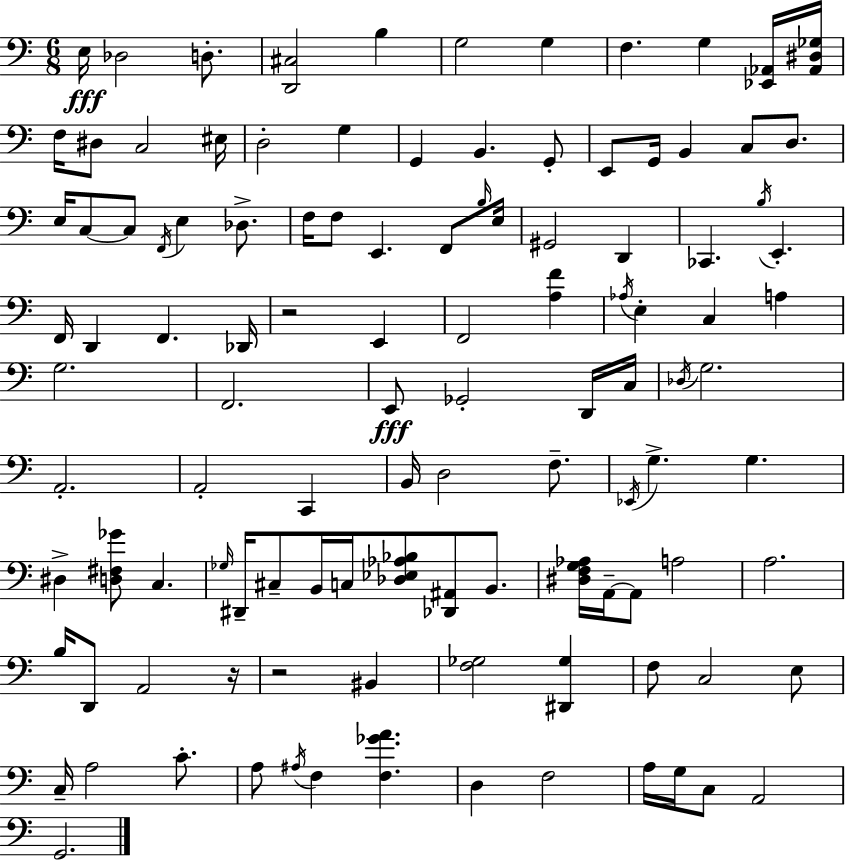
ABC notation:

X:1
T:
M:6/8
L:1/8
K:C clef=bass
!fff!E,/2 _D,4 .=D,3/2 | [D,,^C,]4 B,2 | G,4 G,2 | F,3 G,2 [_E,,_A,,]/2 [_A,,^D,_G,]/2 |
F,/2 ^D, C,4 ^E,/2 | .D,4 G,2 | G,,2 B,,3 .G,, | E,, G,,/2 B,,2 C, D,3/2 |
E,/2 C,- C, {/F,,/2} E,2 !accent!_D,3/2 | F,/2 F, E,,3 F,, {B,/2} E,/2 | ^G,,4 D,,2 | _C,,3 {/B,/2} .E,,3 |
F,,/2 D,,2 F,,3 _D,,/2 | z4 E,,2 | F,,4 [A,F]2 | {/_A,/2} .E,2 C,2 =A,2 |
G,6 | F,,6 | !fff!E,, ._G,,4 D,,/2 C,/2 | {/_D,/2} G,6 |
.A,,6 | .A,,4 C,,2 | B,,/2 D,4 !tenuto!F,3/2 | {/_E,,/2} !accent!G,3 G,3 |
!accent!^D,2 [=D,^F,_G] C,3 | {_G,/2} !tenuto!^D,,/2 !tenuto!^C, B,,/2 =C,/2 [_D,_E,_A,_B,] [_D,,^A,,] =B,,3/2 | [^D,F,G,_A,]/2 !tenuto!=A,,/2- =A,, =A,4 | A,6 |
B,/2 D,, A,,4 z/2 | z4 ^B,,2 | [F,_G,]4 [^D,,_G,]2 | F, C,4 E, |
!tenuto!C,/2 A,4 .C3/2 | A, {/^A,/2} F,2 [F,_G=A]3 | D,2 F,4 | A,/2 G,/2 C, A,,4 |
G,,6 |]